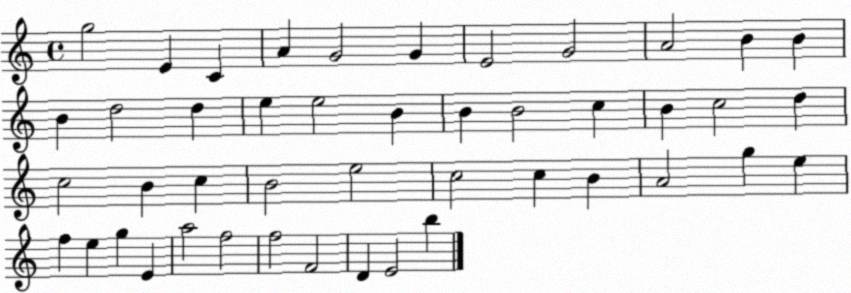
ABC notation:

X:1
T:
M:C
L:1/8
K:C
g4 E2 C2 | A2 G4 G2 | E4 G4 | A4 B2 B2 |
B2 d4 d2 | e2 e4 B2 | B2 B4 c2 | B2 c4 d2 |
c4 B2 c2 | B4 e4 | c4 c2 B2 | A4 g2 e2 |
f2 e2 g2 E2 | a4 f4 | f4 F4 | D2 E4 b2 |]